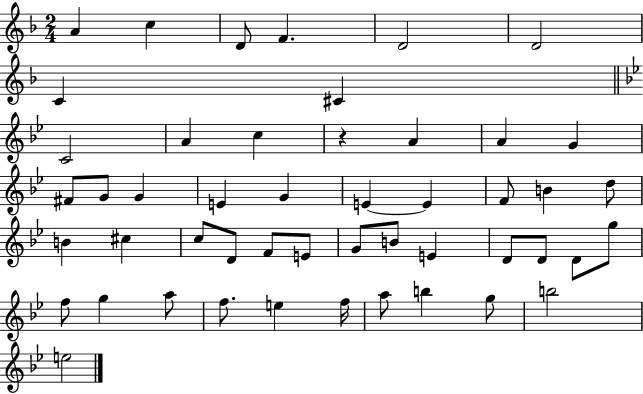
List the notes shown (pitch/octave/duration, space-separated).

A4/q C5/q D4/e F4/q. D4/h D4/h C4/q C#4/q C4/h A4/q C5/q R/q A4/q A4/q G4/q F#4/e G4/e G4/q E4/q G4/q E4/q E4/q F4/e B4/q D5/e B4/q C#5/q C5/e D4/e F4/e E4/e G4/e B4/e E4/q D4/e D4/e D4/e G5/e F5/e G5/q A5/e F5/e. E5/q F5/s A5/e B5/q G5/e B5/h E5/h